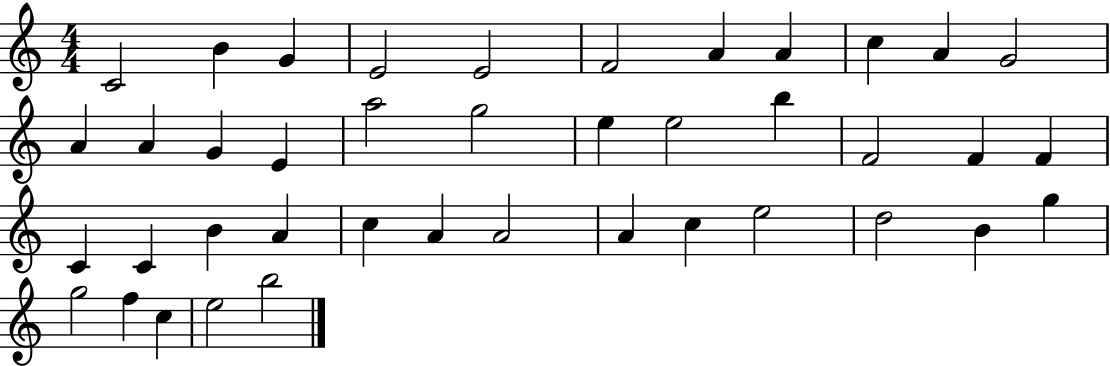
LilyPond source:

{
  \clef treble
  \numericTimeSignature
  \time 4/4
  \key c \major
  c'2 b'4 g'4 | e'2 e'2 | f'2 a'4 a'4 | c''4 a'4 g'2 | \break a'4 a'4 g'4 e'4 | a''2 g''2 | e''4 e''2 b''4 | f'2 f'4 f'4 | \break c'4 c'4 b'4 a'4 | c''4 a'4 a'2 | a'4 c''4 e''2 | d''2 b'4 g''4 | \break g''2 f''4 c''4 | e''2 b''2 | \bar "|."
}